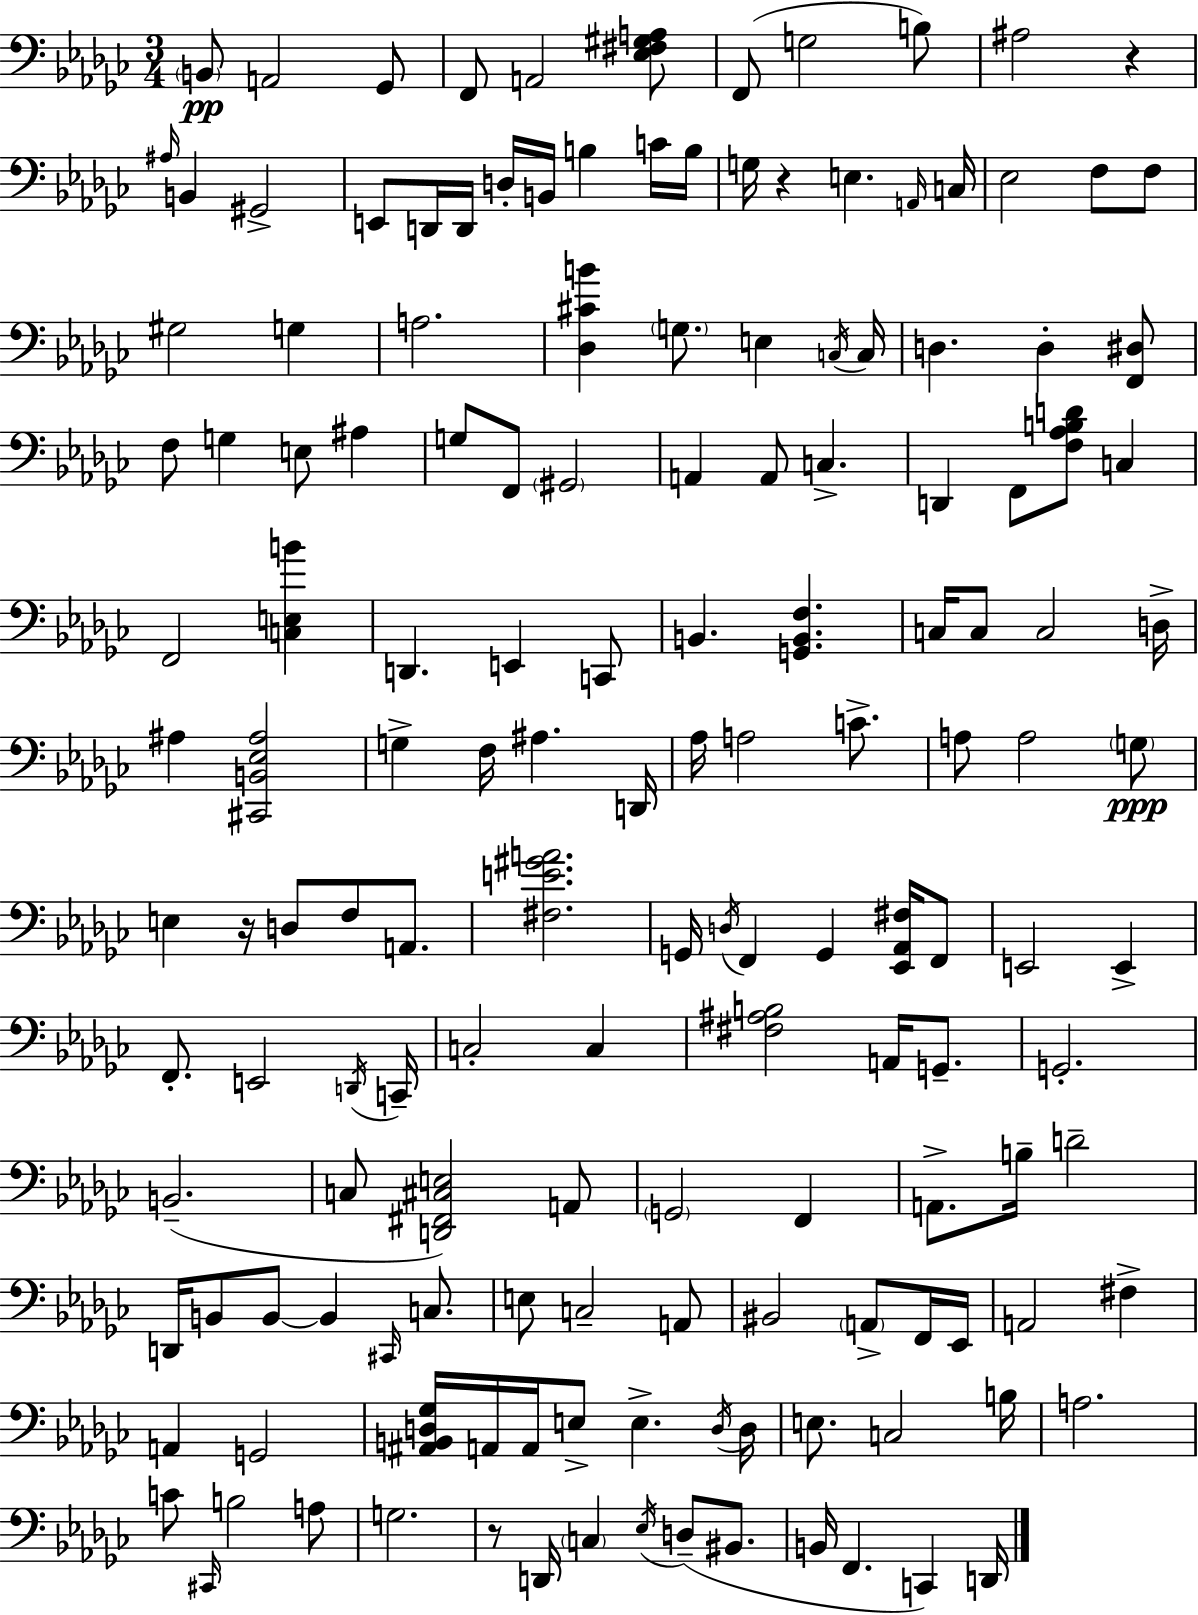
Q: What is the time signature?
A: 3/4